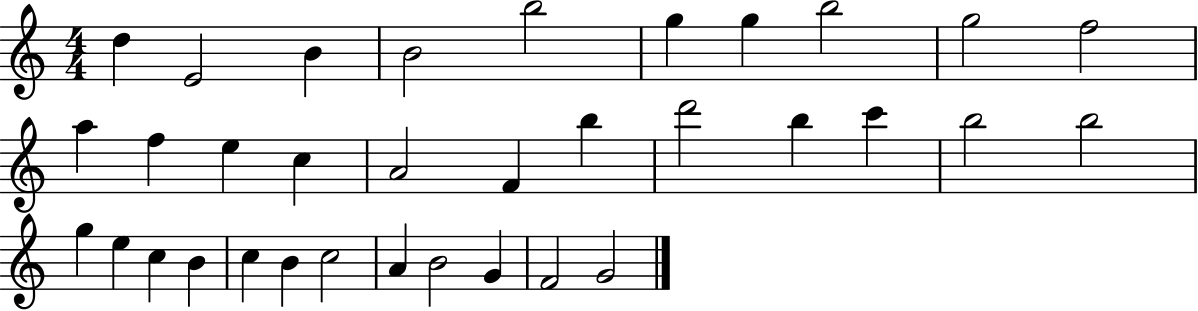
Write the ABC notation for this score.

X:1
T:
M:4/4
L:1/8
K:C
d2 E4 B2 | B4 b4 | g2 g2 b4 | g4 f4 |
a2 f2 e2 c2 | A4 F2 b2 | d'4 b2 c'2 | b4 b4 |
g2 e2 c2 B2 | c2 B2 c4 | A2 B4 G2 | F4 G4 |]